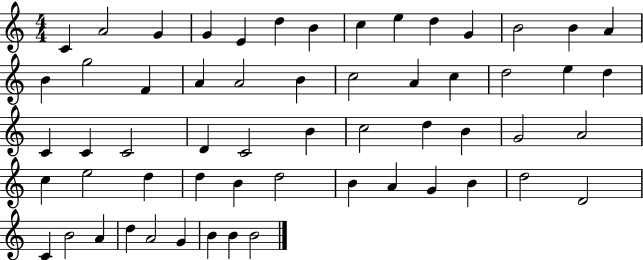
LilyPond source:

{
  \clef treble
  \numericTimeSignature
  \time 4/4
  \key c \major
  c'4 a'2 g'4 | g'4 e'4 d''4 b'4 | c''4 e''4 d''4 g'4 | b'2 b'4 a'4 | \break b'4 g''2 f'4 | a'4 a'2 b'4 | c''2 a'4 c''4 | d''2 e''4 d''4 | \break c'4 c'4 c'2 | d'4 c'2 b'4 | c''2 d''4 b'4 | g'2 a'2 | \break c''4 e''2 d''4 | d''4 b'4 d''2 | b'4 a'4 g'4 b'4 | d''2 d'2 | \break c'4 b'2 a'4 | d''4 a'2 g'4 | b'4 b'4 b'2 | \bar "|."
}